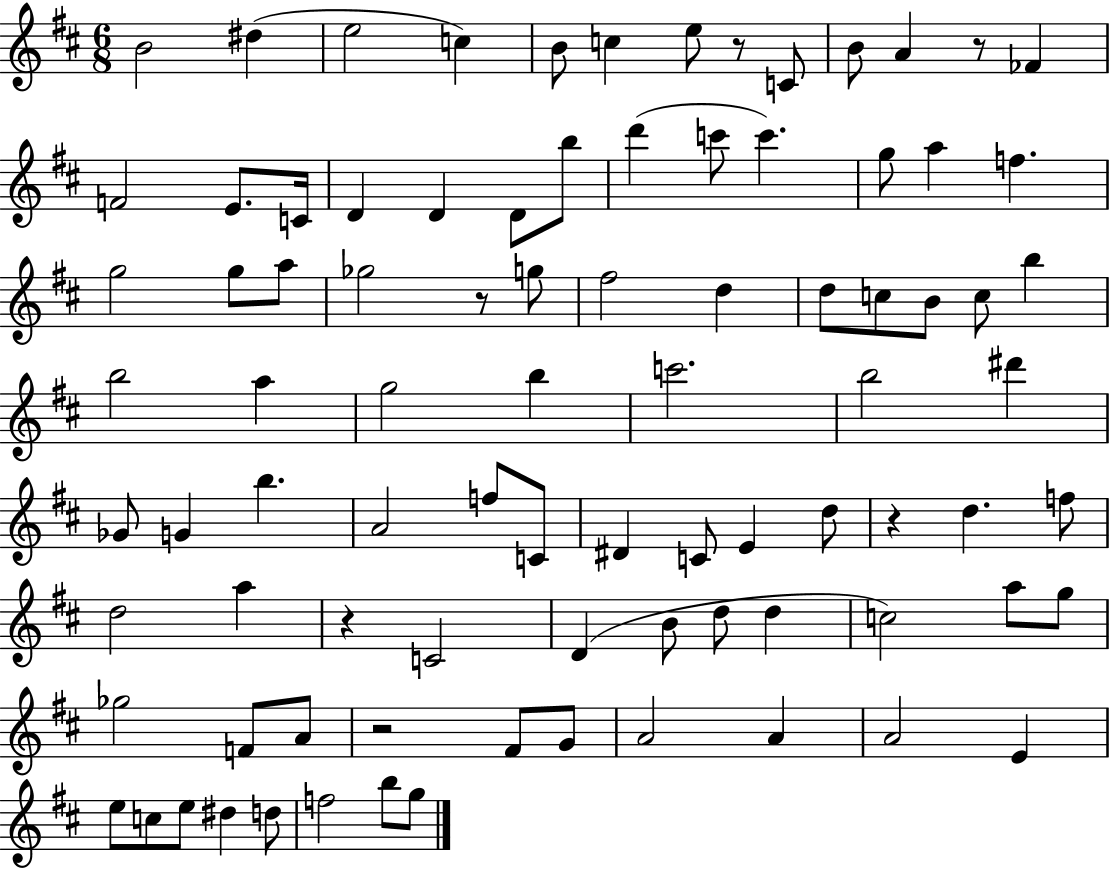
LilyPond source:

{
  \clef treble
  \numericTimeSignature
  \time 6/8
  \key d \major
  b'2 dis''4( | e''2 c''4) | b'8 c''4 e''8 r8 c'8 | b'8 a'4 r8 fes'4 | \break f'2 e'8. c'16 | d'4 d'4 d'8 b''8 | d'''4( c'''8 c'''4.) | g''8 a''4 f''4. | \break g''2 g''8 a''8 | ges''2 r8 g''8 | fis''2 d''4 | d''8 c''8 b'8 c''8 b''4 | \break b''2 a''4 | g''2 b''4 | c'''2. | b''2 dis'''4 | \break ges'8 g'4 b''4. | a'2 f''8 c'8 | dis'4 c'8 e'4 d''8 | r4 d''4. f''8 | \break d''2 a''4 | r4 c'2 | d'4( b'8 d''8 d''4 | c''2) a''8 g''8 | \break ges''2 f'8 a'8 | r2 fis'8 g'8 | a'2 a'4 | a'2 e'4 | \break e''8 c''8 e''8 dis''4 d''8 | f''2 b''8 g''8 | \bar "|."
}